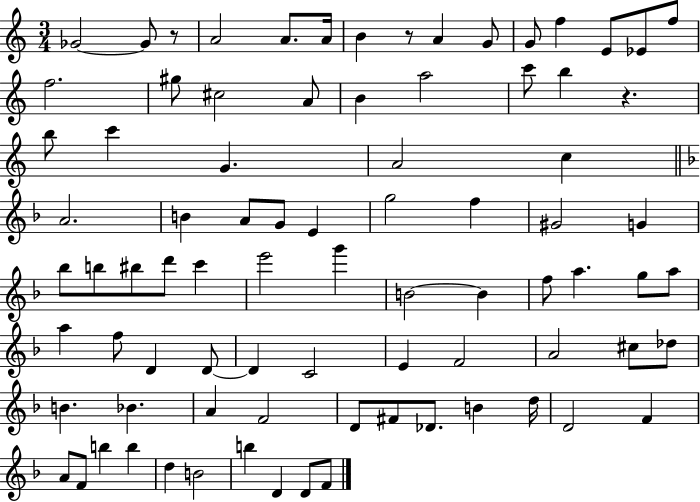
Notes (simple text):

Gb4/h Gb4/e R/e A4/h A4/e. A4/s B4/q R/e A4/q G4/e G4/e F5/q E4/e Eb4/e F5/e F5/h. G#5/e C#5/h A4/e B4/q A5/h C6/e B5/q R/q. B5/e C6/q G4/q. A4/h C5/q A4/h. B4/q A4/e G4/e E4/q G5/h F5/q G#4/h G4/q Bb5/e B5/e B#5/e D6/e C6/q E6/h G6/q B4/h B4/q F5/e A5/q. G5/e A5/e A5/q F5/e D4/q D4/e D4/q C4/h E4/q F4/h A4/h C#5/e Db5/e B4/q. Bb4/q. A4/q F4/h D4/e F#4/e Db4/e. B4/q D5/s D4/h F4/q A4/e F4/e B5/q B5/q D5/q B4/h B5/q D4/q D4/e F4/e